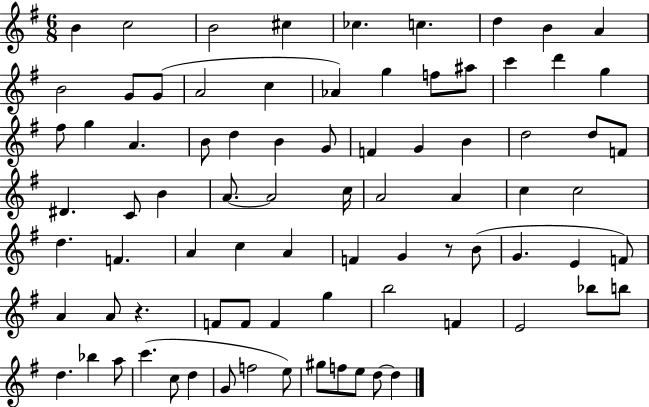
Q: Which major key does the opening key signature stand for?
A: G major